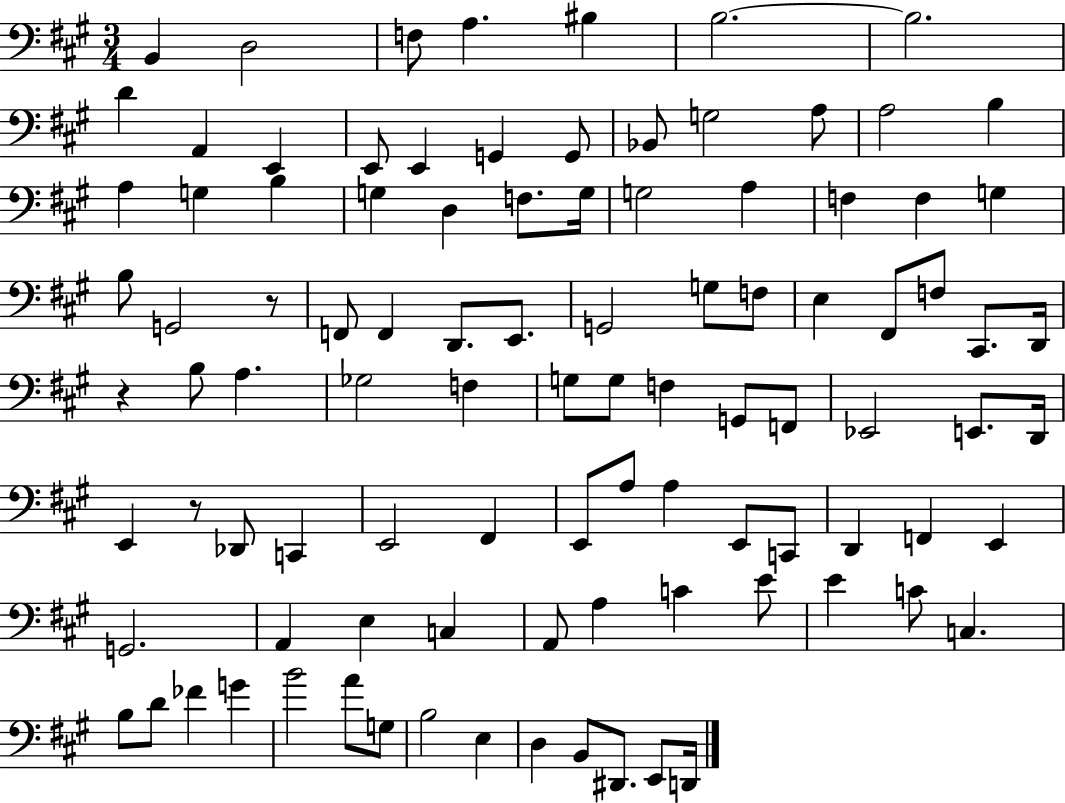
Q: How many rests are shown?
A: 3